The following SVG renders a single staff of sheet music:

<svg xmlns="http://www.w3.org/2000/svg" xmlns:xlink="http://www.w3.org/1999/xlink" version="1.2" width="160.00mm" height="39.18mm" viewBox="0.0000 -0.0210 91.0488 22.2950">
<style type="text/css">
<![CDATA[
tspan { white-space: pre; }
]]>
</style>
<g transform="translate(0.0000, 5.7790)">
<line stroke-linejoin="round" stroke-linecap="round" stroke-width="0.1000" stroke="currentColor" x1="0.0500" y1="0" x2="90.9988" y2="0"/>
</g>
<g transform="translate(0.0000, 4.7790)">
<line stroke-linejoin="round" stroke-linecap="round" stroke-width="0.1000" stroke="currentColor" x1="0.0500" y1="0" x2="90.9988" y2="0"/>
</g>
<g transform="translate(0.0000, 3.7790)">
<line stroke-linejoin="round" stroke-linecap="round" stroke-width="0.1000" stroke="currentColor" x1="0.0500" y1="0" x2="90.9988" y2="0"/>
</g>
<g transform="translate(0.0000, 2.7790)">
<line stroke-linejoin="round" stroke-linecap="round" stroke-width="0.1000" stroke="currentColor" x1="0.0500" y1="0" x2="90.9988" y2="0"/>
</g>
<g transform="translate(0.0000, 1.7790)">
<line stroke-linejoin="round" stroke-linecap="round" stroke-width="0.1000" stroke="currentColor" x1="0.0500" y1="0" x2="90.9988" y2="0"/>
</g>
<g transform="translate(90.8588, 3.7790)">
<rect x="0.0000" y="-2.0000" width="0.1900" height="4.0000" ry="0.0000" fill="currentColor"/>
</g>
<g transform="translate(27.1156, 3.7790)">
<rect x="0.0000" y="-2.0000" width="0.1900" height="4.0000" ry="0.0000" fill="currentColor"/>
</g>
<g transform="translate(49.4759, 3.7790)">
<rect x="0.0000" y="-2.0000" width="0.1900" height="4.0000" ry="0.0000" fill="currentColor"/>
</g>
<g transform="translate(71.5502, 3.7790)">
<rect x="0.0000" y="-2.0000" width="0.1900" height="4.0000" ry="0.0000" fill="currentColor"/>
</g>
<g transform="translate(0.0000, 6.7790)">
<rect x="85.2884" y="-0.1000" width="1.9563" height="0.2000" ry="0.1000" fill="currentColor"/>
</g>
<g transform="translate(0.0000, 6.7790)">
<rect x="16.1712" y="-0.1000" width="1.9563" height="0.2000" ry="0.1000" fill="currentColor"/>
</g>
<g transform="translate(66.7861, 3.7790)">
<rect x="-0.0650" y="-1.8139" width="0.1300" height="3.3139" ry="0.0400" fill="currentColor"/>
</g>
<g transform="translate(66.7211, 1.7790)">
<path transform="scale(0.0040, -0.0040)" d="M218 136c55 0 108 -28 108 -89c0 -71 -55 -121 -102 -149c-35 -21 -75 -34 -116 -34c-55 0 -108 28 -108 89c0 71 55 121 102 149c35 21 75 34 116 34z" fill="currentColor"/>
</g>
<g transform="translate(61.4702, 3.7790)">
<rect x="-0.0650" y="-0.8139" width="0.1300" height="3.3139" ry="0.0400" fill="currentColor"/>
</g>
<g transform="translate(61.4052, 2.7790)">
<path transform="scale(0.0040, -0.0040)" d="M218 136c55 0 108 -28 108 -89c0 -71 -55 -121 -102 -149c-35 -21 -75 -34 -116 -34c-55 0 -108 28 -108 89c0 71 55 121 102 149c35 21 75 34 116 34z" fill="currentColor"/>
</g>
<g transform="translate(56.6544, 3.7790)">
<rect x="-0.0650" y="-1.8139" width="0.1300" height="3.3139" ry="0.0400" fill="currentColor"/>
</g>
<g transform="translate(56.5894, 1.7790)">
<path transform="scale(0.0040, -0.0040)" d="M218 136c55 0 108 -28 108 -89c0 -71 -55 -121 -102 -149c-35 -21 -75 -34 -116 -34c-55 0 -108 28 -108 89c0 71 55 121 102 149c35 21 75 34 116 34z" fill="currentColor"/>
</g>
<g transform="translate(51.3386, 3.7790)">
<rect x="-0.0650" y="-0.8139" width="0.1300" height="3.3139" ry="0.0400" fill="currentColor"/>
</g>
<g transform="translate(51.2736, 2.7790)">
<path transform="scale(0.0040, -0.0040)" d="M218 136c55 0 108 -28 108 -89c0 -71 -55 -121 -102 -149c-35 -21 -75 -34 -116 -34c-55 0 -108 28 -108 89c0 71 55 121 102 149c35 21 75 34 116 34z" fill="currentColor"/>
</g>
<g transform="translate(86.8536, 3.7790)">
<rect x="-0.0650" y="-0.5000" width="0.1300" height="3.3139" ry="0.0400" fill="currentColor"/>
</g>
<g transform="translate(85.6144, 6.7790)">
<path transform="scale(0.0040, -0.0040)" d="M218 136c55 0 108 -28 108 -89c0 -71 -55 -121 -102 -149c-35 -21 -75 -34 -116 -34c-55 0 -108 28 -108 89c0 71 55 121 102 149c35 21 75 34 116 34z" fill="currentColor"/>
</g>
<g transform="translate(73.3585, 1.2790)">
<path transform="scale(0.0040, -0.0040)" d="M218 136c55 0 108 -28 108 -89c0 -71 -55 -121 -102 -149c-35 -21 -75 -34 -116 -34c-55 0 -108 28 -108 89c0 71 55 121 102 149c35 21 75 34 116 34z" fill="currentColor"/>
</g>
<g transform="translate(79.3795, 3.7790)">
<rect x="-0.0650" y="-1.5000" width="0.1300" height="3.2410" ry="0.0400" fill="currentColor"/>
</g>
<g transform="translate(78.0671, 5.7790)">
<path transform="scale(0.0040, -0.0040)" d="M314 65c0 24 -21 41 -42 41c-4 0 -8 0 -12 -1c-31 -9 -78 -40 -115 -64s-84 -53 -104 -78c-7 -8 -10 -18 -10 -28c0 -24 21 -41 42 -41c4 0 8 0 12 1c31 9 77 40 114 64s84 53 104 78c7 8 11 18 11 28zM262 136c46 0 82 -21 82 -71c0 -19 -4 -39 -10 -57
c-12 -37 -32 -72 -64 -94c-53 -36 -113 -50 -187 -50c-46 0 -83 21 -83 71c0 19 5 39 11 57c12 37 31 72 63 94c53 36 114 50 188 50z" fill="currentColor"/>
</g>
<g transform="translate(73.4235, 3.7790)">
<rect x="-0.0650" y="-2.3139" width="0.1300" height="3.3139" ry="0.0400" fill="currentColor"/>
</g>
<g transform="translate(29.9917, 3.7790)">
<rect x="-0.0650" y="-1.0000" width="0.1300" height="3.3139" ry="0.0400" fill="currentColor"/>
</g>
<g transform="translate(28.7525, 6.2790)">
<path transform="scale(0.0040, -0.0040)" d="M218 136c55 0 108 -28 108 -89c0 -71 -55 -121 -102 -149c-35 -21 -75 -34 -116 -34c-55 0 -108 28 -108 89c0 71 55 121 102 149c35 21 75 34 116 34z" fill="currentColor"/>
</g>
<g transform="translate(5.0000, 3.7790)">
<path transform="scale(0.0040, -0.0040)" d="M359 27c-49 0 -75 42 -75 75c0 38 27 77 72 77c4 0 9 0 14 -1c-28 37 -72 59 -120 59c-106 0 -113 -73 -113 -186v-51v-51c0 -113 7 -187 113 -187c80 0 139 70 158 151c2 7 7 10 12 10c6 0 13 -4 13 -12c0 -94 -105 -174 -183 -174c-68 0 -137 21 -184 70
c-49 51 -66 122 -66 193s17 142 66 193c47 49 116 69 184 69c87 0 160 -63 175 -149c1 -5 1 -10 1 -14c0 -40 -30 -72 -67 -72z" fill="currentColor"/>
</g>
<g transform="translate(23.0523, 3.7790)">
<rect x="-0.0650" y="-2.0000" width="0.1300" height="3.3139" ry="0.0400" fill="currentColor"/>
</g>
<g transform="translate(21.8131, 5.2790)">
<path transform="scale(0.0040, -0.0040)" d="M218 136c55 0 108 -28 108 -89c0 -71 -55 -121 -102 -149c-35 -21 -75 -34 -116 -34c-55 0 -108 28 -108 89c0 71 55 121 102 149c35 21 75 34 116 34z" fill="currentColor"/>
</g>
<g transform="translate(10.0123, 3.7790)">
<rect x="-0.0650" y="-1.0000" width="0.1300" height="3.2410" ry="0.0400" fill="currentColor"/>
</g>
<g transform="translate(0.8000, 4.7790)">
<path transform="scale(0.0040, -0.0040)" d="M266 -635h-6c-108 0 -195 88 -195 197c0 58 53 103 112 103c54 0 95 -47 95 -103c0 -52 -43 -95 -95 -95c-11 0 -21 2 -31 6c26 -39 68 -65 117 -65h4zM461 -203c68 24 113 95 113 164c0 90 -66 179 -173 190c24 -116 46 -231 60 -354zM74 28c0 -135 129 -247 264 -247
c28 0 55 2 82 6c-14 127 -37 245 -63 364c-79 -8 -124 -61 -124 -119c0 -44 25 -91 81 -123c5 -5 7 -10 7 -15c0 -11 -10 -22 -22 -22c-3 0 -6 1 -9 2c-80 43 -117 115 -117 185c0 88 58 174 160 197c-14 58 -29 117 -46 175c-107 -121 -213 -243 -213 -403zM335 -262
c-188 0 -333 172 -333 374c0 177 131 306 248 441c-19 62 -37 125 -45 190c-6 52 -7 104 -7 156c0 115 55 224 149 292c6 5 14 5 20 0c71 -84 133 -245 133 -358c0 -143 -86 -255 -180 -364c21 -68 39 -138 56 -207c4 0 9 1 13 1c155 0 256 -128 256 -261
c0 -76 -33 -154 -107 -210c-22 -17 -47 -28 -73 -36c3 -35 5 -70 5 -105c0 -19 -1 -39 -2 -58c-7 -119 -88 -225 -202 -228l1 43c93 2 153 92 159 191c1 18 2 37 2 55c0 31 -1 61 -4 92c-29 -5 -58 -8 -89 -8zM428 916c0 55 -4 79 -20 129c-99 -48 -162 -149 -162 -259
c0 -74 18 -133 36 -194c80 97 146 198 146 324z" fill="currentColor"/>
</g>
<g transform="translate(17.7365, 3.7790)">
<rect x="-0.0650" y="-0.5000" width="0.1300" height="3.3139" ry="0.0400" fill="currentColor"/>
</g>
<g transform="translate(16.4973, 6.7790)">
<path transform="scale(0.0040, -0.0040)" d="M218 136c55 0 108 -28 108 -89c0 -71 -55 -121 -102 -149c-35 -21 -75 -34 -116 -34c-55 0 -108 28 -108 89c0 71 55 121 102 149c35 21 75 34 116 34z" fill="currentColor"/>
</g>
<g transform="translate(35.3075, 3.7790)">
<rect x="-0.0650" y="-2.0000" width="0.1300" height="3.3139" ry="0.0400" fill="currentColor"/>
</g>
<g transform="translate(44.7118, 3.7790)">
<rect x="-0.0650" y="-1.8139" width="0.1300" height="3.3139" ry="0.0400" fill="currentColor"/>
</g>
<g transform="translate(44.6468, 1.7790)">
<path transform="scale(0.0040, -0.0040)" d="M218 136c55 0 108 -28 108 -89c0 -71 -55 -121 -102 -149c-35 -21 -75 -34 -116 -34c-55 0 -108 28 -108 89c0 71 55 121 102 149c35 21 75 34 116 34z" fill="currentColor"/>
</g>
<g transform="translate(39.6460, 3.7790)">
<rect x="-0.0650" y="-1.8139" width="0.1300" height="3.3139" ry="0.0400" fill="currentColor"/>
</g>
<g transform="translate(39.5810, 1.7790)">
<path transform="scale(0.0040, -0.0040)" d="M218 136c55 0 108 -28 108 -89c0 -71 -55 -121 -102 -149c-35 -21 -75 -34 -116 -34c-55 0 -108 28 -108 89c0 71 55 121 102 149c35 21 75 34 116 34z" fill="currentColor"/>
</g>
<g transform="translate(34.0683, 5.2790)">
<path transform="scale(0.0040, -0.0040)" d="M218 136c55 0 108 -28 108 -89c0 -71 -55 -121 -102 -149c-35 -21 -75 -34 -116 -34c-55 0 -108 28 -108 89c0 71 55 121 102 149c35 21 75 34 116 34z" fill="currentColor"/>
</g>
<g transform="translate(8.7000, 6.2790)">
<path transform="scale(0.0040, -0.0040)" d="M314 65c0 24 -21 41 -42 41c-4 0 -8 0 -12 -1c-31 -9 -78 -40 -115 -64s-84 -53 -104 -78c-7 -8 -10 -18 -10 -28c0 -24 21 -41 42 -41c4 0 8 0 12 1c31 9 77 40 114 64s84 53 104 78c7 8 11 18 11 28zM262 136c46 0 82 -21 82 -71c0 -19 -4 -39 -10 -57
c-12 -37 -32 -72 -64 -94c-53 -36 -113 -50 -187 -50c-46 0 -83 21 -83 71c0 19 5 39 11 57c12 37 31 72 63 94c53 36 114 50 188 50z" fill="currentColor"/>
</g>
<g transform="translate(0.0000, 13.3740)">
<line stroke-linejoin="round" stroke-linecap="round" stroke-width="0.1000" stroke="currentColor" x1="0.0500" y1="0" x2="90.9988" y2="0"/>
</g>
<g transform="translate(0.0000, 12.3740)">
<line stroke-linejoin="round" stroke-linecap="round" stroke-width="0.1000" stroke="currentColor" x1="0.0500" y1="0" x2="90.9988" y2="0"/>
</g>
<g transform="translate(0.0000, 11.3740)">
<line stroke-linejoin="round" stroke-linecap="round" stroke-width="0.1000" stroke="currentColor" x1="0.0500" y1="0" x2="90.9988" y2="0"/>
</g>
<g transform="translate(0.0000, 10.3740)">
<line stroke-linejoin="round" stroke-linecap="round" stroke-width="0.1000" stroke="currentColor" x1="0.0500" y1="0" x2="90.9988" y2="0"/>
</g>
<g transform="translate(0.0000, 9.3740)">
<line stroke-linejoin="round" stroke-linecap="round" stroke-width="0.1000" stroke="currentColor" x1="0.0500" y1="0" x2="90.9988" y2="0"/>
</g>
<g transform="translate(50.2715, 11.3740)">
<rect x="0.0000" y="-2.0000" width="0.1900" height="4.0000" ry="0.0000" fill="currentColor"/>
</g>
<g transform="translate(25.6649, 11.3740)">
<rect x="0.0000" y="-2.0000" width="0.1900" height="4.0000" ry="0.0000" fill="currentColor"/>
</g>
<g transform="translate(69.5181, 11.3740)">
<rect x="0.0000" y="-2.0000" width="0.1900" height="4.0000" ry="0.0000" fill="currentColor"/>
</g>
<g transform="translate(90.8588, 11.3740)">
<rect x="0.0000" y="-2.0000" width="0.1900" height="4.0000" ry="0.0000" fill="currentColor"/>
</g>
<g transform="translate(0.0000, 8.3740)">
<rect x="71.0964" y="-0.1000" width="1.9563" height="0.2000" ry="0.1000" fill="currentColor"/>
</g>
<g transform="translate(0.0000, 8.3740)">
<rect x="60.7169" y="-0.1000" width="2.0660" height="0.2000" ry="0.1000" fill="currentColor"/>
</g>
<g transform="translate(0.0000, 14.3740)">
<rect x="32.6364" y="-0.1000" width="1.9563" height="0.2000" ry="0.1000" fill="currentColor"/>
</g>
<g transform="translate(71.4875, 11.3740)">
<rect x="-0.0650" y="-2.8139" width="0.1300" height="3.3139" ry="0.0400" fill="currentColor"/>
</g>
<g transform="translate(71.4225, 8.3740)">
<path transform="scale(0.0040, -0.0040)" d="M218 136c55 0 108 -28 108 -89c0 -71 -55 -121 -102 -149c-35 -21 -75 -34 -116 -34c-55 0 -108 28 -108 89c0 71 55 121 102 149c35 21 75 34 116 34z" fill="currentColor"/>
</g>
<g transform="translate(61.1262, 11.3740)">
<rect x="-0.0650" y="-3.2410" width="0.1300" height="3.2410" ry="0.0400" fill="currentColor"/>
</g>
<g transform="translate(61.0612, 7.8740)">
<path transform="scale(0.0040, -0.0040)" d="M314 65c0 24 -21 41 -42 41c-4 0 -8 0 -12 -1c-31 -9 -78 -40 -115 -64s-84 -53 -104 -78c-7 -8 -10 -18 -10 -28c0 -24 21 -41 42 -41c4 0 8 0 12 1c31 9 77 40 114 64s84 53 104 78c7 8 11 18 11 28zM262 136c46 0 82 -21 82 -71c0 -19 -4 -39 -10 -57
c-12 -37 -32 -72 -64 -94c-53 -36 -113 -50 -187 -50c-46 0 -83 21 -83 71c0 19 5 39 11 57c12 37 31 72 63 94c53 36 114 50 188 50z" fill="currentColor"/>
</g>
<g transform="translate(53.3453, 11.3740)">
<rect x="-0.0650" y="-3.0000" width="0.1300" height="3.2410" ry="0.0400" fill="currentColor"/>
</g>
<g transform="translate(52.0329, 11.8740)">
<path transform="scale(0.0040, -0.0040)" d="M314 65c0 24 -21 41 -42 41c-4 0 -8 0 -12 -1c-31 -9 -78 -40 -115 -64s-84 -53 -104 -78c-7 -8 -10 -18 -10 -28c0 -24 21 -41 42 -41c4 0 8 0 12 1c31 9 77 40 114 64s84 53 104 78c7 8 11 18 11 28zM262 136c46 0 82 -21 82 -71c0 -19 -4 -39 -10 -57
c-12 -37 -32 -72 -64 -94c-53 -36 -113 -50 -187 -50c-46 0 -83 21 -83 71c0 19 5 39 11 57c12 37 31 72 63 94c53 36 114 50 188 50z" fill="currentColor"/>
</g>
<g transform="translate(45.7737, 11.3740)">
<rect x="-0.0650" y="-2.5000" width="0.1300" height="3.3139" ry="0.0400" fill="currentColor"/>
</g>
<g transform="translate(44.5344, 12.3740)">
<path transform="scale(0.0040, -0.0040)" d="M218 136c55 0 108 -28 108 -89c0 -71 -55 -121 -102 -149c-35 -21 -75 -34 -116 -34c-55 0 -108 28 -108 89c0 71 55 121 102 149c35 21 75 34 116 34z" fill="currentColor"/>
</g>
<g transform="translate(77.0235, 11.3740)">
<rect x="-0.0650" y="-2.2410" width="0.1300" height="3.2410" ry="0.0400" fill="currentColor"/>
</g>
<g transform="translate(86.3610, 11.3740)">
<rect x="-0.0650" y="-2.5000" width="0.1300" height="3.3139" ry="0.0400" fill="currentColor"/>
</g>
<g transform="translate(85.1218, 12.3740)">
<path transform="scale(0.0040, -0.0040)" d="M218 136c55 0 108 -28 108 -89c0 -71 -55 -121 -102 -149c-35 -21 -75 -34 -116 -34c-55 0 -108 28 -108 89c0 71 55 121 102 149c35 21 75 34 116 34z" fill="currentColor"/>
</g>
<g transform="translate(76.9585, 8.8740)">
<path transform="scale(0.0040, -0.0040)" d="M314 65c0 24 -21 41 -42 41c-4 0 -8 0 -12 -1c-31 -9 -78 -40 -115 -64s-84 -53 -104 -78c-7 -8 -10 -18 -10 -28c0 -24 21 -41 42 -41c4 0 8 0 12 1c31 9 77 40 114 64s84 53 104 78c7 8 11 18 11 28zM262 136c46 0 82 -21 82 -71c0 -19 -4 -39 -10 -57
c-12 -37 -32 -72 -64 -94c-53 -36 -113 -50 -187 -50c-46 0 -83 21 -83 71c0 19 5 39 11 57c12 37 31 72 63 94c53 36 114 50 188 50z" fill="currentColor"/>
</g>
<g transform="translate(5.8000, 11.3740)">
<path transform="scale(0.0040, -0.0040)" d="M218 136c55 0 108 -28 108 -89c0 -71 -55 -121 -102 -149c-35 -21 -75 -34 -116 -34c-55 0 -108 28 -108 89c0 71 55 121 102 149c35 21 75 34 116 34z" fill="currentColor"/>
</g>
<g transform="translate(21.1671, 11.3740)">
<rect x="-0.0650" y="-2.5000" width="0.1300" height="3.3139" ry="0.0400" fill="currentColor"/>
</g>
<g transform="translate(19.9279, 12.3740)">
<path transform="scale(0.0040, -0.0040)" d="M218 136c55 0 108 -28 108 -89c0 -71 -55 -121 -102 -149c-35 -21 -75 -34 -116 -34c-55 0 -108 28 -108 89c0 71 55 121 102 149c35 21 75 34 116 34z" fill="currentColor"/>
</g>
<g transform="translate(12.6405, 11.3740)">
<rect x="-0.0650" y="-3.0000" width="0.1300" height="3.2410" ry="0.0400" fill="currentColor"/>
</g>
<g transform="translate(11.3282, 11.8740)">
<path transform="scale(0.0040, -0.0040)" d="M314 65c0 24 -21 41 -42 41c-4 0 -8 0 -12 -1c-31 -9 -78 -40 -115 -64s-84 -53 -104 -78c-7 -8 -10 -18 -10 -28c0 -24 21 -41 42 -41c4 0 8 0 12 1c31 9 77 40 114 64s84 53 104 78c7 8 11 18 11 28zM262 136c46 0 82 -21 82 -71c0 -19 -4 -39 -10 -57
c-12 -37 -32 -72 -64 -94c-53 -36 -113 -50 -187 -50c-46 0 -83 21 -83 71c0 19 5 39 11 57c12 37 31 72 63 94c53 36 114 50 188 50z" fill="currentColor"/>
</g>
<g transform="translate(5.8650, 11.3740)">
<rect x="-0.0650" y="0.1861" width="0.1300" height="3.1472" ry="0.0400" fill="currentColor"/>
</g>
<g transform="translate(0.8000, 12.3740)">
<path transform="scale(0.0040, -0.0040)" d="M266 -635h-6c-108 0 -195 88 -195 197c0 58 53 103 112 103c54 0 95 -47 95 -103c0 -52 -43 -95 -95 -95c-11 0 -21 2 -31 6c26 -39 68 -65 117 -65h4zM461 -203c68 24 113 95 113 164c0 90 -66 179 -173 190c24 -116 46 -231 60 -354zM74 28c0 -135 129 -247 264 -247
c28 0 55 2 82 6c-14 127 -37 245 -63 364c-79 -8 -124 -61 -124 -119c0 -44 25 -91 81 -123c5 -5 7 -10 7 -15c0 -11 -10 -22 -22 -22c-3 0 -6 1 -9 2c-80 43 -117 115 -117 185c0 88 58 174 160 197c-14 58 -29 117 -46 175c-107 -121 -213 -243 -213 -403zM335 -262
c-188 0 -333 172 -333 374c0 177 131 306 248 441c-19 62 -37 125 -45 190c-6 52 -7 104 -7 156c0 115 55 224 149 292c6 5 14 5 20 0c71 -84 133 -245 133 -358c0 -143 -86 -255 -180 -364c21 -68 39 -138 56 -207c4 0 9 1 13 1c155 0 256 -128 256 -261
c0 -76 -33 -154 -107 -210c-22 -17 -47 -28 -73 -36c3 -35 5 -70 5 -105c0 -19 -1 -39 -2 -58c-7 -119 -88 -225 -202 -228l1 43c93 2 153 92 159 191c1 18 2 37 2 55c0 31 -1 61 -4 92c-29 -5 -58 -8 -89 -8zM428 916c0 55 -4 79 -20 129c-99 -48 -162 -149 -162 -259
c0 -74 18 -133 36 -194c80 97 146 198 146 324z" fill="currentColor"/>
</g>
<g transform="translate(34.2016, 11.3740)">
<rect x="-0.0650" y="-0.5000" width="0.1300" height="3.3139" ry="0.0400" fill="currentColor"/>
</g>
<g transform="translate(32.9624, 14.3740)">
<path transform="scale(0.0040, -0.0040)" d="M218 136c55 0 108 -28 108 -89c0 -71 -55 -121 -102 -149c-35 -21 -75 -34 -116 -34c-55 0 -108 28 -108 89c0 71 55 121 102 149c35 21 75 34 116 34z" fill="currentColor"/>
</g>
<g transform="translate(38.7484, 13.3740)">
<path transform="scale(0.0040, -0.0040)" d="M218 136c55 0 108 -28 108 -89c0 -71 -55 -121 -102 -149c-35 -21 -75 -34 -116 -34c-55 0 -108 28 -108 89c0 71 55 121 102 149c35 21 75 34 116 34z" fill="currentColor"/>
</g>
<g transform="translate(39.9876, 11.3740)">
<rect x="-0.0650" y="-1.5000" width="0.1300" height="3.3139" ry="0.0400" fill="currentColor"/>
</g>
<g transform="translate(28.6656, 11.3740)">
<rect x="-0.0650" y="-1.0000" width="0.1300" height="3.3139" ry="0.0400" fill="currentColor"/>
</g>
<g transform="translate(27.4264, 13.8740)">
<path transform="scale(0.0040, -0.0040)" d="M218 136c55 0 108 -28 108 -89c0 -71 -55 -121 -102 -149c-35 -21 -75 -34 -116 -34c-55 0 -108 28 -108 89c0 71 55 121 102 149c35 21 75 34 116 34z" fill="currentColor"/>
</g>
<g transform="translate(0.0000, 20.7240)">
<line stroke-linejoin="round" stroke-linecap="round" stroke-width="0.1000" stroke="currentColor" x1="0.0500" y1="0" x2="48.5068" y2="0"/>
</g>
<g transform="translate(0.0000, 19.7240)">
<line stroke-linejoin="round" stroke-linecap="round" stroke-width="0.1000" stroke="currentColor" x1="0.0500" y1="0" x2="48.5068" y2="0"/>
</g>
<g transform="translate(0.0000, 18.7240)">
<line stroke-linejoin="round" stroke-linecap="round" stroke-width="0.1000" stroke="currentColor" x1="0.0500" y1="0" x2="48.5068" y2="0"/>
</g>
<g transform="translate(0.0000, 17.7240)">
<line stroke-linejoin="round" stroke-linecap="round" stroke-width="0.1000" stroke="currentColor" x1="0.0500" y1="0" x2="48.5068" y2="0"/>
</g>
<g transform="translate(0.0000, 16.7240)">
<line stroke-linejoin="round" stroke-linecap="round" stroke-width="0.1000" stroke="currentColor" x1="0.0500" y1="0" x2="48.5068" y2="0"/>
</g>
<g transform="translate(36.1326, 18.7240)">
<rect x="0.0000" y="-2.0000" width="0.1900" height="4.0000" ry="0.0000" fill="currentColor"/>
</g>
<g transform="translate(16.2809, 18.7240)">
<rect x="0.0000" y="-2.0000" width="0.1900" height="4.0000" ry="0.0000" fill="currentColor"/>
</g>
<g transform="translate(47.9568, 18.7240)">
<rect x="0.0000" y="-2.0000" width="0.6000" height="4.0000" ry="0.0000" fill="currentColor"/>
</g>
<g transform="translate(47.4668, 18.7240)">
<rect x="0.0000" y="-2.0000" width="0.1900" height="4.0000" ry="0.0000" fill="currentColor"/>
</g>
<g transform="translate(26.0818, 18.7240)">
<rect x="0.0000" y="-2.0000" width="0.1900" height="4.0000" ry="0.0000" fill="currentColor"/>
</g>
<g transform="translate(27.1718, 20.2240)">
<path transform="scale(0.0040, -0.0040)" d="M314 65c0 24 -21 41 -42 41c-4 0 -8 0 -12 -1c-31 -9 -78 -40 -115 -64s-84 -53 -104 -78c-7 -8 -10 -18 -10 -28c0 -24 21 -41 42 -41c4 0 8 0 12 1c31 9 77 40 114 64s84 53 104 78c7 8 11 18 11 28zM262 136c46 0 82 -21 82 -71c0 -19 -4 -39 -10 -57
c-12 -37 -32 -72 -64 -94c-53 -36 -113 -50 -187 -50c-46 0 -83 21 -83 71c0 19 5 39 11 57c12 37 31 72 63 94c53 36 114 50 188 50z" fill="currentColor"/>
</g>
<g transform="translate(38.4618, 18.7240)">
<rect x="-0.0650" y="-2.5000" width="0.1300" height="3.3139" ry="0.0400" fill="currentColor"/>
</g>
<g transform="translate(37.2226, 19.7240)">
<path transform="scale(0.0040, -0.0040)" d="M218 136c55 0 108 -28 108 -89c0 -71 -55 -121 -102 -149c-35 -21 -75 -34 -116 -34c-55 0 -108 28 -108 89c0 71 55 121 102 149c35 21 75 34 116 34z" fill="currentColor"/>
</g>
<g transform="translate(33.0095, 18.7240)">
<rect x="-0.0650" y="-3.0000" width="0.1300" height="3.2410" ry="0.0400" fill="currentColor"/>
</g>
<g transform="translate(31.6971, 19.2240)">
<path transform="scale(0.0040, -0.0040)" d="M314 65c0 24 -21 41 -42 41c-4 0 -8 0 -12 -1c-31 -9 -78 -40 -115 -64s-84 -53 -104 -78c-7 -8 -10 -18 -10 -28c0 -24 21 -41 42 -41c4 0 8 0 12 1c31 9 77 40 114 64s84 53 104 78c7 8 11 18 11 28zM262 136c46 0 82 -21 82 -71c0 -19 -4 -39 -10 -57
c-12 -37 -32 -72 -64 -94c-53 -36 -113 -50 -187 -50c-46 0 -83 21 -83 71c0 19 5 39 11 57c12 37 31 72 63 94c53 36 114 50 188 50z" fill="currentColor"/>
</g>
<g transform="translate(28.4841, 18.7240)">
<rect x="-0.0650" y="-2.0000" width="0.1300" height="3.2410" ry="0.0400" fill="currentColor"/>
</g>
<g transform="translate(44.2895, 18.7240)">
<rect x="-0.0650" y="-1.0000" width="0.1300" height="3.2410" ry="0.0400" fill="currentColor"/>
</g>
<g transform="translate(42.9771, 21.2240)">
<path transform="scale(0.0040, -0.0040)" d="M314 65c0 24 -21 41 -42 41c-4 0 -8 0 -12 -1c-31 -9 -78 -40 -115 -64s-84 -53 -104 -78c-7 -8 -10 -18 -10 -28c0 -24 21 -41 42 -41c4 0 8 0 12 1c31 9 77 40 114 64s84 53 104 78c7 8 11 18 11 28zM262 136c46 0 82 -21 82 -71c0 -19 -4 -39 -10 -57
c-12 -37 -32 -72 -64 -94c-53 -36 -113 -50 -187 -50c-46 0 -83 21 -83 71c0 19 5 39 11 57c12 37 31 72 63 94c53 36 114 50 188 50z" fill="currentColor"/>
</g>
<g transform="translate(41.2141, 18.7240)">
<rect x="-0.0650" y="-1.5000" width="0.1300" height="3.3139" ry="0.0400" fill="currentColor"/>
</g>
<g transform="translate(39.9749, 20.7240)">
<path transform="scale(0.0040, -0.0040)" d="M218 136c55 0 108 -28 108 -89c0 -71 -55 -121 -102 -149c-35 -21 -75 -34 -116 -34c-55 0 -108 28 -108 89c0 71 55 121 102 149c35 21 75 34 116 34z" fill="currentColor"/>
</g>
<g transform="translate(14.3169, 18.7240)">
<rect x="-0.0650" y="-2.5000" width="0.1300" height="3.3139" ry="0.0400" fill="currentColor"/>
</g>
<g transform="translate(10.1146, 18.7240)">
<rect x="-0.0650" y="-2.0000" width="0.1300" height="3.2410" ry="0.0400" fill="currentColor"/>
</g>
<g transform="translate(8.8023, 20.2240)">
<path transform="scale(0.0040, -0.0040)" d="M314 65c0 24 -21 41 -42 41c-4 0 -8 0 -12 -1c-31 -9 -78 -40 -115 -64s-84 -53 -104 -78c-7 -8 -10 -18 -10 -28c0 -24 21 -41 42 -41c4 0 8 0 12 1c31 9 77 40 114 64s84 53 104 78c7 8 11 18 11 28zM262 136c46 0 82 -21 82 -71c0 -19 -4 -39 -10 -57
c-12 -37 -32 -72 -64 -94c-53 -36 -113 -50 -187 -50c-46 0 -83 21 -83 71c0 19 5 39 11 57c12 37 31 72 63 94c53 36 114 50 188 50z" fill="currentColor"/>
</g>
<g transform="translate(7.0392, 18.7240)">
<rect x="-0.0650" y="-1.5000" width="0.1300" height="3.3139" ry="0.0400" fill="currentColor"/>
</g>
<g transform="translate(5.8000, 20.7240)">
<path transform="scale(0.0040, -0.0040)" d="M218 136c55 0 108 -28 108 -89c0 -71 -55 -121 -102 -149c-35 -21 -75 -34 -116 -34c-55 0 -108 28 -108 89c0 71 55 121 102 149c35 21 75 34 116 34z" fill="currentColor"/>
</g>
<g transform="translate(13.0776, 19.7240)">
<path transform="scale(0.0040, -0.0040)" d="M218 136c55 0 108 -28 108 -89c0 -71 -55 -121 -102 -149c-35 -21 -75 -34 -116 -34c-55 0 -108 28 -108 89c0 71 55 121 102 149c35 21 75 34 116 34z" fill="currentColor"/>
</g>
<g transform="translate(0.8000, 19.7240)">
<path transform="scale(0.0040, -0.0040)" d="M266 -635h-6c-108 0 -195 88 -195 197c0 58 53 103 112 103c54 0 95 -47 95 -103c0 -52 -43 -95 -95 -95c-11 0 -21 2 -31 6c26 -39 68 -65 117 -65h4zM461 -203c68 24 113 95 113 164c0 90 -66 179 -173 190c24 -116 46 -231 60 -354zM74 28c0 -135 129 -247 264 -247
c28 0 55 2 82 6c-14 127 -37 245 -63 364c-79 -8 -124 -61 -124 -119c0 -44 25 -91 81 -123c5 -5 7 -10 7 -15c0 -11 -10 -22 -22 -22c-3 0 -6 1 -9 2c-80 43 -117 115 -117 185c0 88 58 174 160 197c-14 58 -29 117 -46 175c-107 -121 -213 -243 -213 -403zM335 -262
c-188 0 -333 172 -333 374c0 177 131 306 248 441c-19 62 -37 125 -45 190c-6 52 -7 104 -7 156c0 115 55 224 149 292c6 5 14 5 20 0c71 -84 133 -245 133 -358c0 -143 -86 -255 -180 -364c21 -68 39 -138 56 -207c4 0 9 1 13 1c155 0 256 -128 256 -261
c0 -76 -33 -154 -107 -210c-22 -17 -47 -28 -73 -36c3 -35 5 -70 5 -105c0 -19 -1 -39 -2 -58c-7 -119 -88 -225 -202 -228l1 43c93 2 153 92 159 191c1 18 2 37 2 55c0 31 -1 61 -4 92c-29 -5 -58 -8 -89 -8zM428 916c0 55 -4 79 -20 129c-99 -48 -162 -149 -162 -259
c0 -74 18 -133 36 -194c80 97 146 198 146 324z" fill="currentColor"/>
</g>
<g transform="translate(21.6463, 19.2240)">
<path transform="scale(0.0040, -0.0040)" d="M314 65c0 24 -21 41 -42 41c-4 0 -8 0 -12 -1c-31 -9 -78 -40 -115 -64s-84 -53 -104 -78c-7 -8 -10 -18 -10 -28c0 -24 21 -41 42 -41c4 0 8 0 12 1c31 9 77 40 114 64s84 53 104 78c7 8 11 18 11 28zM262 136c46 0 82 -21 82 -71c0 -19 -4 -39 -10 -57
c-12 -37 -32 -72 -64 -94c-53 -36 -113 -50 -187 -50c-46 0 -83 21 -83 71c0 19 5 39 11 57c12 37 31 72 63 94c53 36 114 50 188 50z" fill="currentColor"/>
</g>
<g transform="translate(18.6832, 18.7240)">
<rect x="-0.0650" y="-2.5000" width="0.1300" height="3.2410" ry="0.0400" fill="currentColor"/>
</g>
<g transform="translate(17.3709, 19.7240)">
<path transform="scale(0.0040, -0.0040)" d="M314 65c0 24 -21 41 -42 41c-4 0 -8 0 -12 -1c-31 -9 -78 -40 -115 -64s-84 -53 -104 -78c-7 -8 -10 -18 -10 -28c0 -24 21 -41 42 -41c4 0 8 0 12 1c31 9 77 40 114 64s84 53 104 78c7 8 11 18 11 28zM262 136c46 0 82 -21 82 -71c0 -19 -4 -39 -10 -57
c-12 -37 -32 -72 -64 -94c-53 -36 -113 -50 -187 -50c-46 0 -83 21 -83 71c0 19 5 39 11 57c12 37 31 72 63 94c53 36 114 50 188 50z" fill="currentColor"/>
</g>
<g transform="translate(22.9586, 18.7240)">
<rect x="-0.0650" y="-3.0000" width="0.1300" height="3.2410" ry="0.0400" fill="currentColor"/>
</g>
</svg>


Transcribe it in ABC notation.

X:1
T:
M:C
L:1/8
K:C
D4 C2 F2 | D2 F2 f2 f2 | d2 f2 d2 f2 | g2 E4 C2 |
B2 A4 G2 | D2 C2 E2 G2 | A4 b4 | a2 g4 G2 |
E2 F4 G2 | G4 A4 | F4 A4 | G2 E2 D4 |]